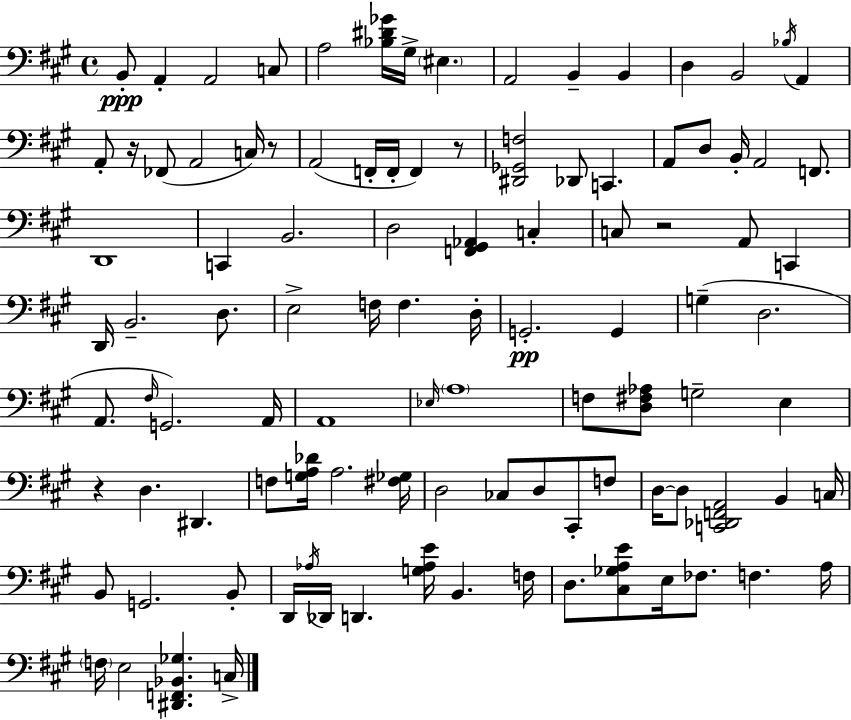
B2/e A2/q A2/h C3/e A3/h [Bb3,D#4,Gb4]/s G#3/s E#3/q. A2/h B2/q B2/q D3/q B2/h {Bb3/s} A2/q A2/e R/s Fb2/e A2/h C3/s R/e A2/h F2/s F2/s F2/q R/e [D#2,Gb2,F3]/h Db2/e C2/q. A2/e D3/e B2/s A2/h F2/e. D2/w C2/q B2/h. D3/h [F2,G#2,Ab2]/q C3/q C3/e R/h A2/e C2/q D2/s B2/h. D3/e. E3/h F3/s F3/q. D3/s G2/h. G2/q G3/q D3/h. A2/e. {F#3/s} G2/h. A2/s A2/w {Eb3/s} A3/w F3/e [D3,F#3,Ab3]/e G3/h E3/q R/q D3/q. D#2/q. F3/e [G3,A3,Db4]/s A3/h. [F#3,Gb3]/s D3/h Cb3/e D3/e C#2/e F3/e D3/s D3/e [C2,Db2,F2,A2]/h B2/q C3/s B2/e G2/h. B2/e D2/s {Ab3/s} Db2/s D2/q. [G3,Ab3,E4]/s B2/q. F3/s D3/e. [C#3,Gb3,A3,E4]/e E3/s Fb3/e. F3/q. A3/s F3/s E3/h [D#2,F2,Bb2,Gb3]/q. C3/s